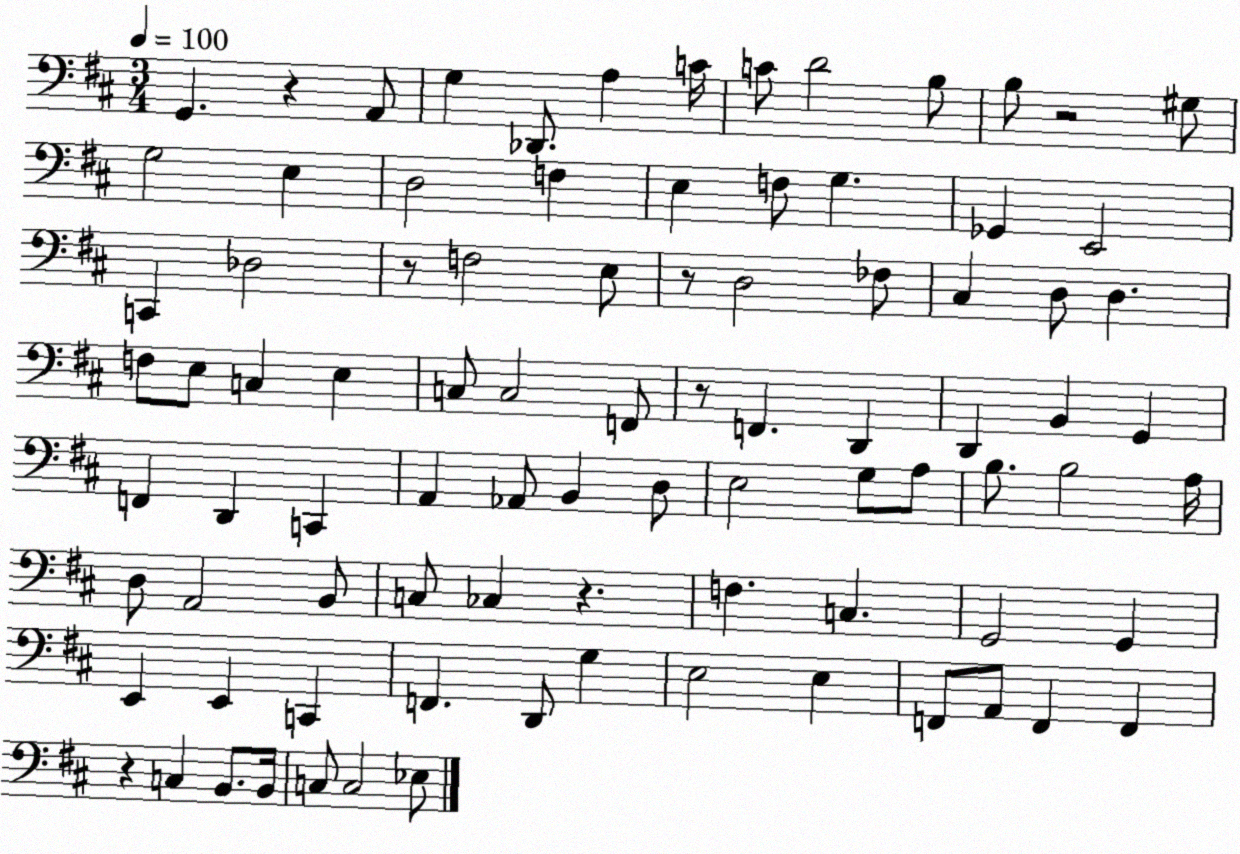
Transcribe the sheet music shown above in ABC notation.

X:1
T:
M:3/4
L:1/8
Q:1/4=100
K:D clef=bass
G,,3 z2 A,, | G,2 _D,,3/2 A,2 =C/2 | =C D4 B, | B, z4 ^G, |
G,4 E,2 | D,4 =F,2 | E,2 =F, G,3 | _G,,2 E,,4 |
=C,,2 _D,4 | z =F,4 E, | z D,4 _F, | C,2 D, D,3 |
=F, E, =C,2 E,2 | =C, =C,4 =F,, | z =F,,3 D,,2 | D,,2 B,,2 G,,2 |
=F,,2 D,,2 =C,,2 | A,,2 _A,, B,,2 D, | E,4 G, A, | B,3/2 B,4 A,/2 |
D, A,,4 B,, | =C, _C,2 z3 | =F,3 =C,3 | G,,4 G,,2 |
E,,2 E,,2 =C,,2 | =F,,3 D,, G,2 | E,4 E,2 | =F,, A,, =F,,2 =F,,2 |
z2 =C,2 B,,3/2 B,,/2 | =C, =C,4 _E, |]